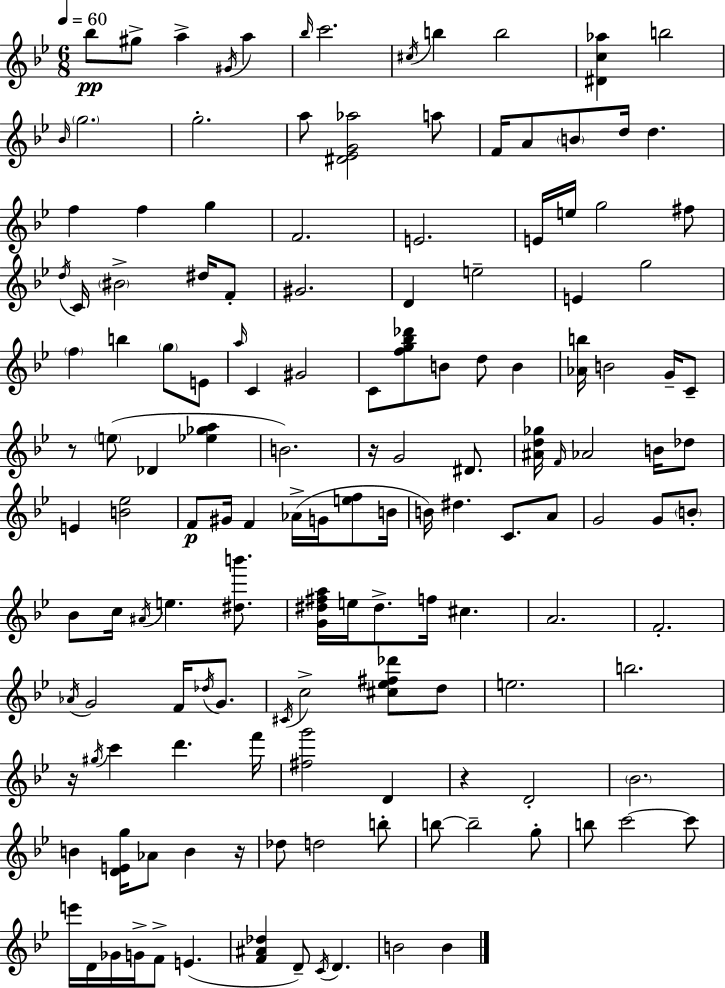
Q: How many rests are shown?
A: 5